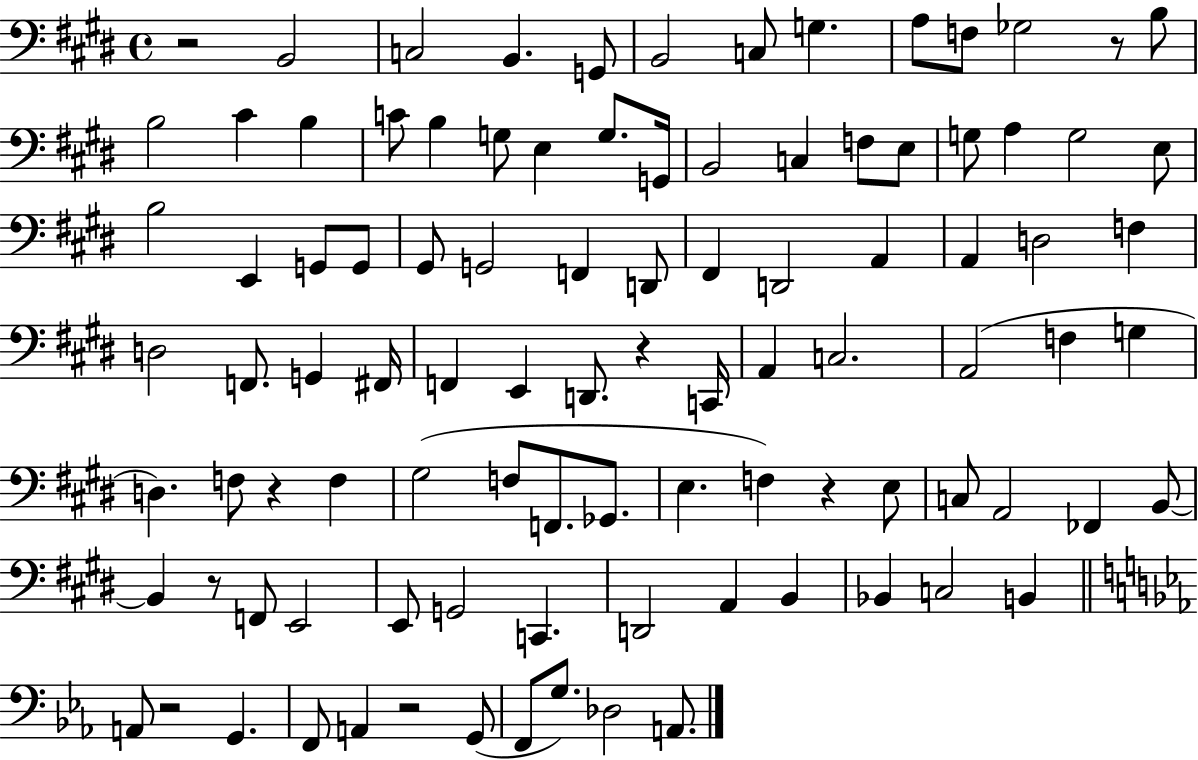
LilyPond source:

{
  \clef bass
  \time 4/4
  \defaultTimeSignature
  \key e \major
  r2 b,2 | c2 b,4. g,8 | b,2 c8 g4. | a8 f8 ges2 r8 b8 | \break b2 cis'4 b4 | c'8 b4 g8 e4 g8. g,16 | b,2 c4 f8 e8 | g8 a4 g2 e8 | \break b2 e,4 g,8 g,8 | gis,8 g,2 f,4 d,8 | fis,4 d,2 a,4 | a,4 d2 f4 | \break d2 f,8. g,4 fis,16 | f,4 e,4 d,8. r4 c,16 | a,4 c2. | a,2( f4 g4 | \break d4.) f8 r4 f4 | gis2( f8 f,8. ges,8. | e4. f4) r4 e8 | c8 a,2 fes,4 b,8~ | \break b,4 r8 f,8 e,2 | e,8 g,2 c,4. | d,2 a,4 b,4 | bes,4 c2 b,4 | \break \bar "||" \break \key ees \major a,8 r2 g,4. | f,8 a,4 r2 g,8( | f,8 g8.) des2 a,8. | \bar "|."
}